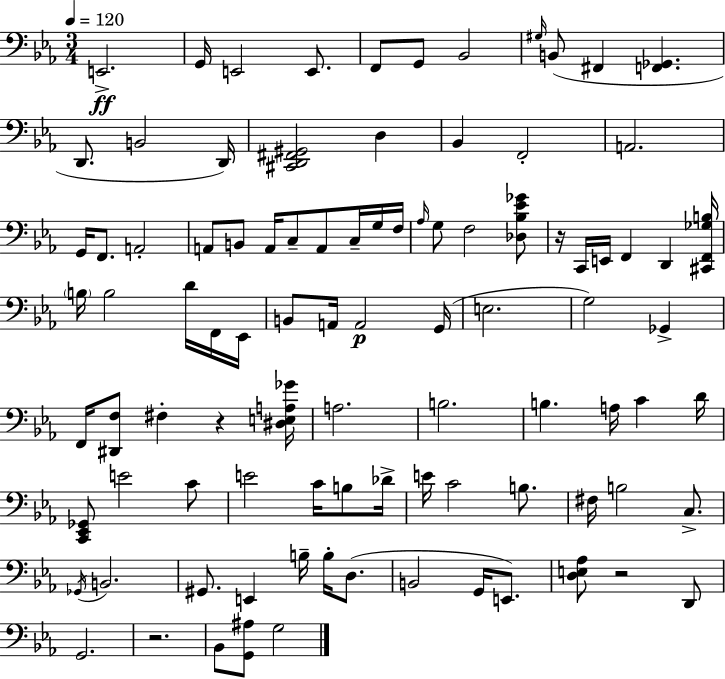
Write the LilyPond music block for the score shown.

{
  \clef bass
  \numericTimeSignature
  \time 3/4
  \key c \minor
  \tempo 4 = 120
  e,2.->\ff | g,16 e,2 e,8. | f,8 g,8 bes,2 | \grace { gis16 } b,8( fis,4 <f, ges,>4. | \break d,8. b,2 d,16) | <cis, d, fis, gis,>2 d4 | bes,4 f,2-. | a,2. | \break g,16 f,8. a,2-. | a,8 b,8 a,16 c8-- a,8 c16-- g16 f16 | \grace { aes16 } g8 f2 <des bes ees' ges'>8 | r16 c,16 e,16 f,4 d,4 <cis, f, ges b>16 | \break \parenthesize b16 b2 d'16 f,16 ees,16 | b,8 a,16 a,2\p g,16( | e2. | g2) ges,4-> | \break f,16 <dis, f>8 fis4-. r4 <dis e a ges'>16 | a2. | b2. | b4. a16 c'4 d'16 | \break <c, ees, ges,>8 e'2 c'8 | e'2 c'16 b8 des'16-> | e'16 c'2 b8. | fis16 b2 c8.-> | \break \acciaccatura { ges,16 } b,2. | gis,8. e,4 b16-- b16-. d8.( | b,2 g,16 e,8.) | <d e aes>8 r2 d,8 | \break g,2. | r2. | bes,8 <g, ais>8 g2 | \bar "|."
}